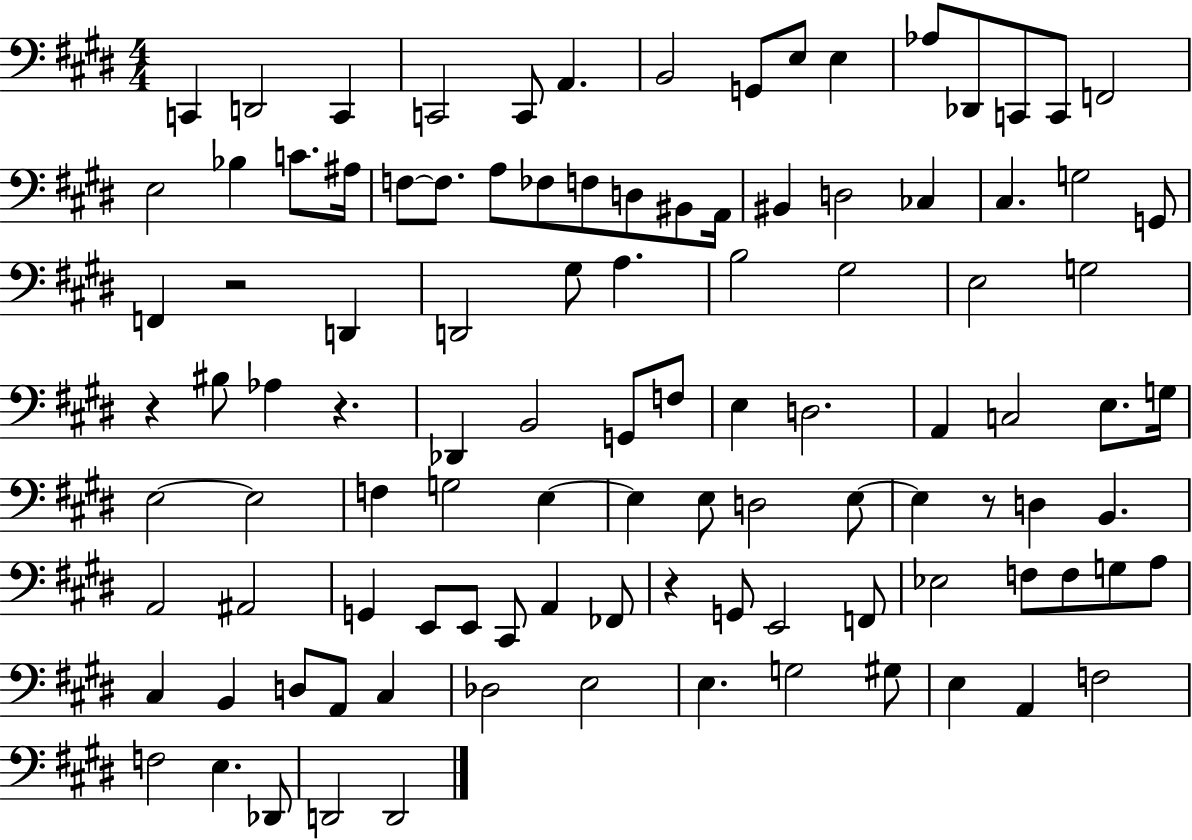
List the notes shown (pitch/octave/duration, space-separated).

C2/q D2/h C2/q C2/h C2/e A2/q. B2/h G2/e E3/e E3/q Ab3/e Db2/e C2/e C2/e F2/h E3/h Bb3/q C4/e. A#3/s F3/e F3/e. A3/e Fb3/e F3/e D3/e B#2/e A2/s B#2/q D3/h Cb3/q C#3/q. G3/h G2/e F2/q R/h D2/q D2/h G#3/e A3/q. B3/h G#3/h E3/h G3/h R/q B#3/e Ab3/q R/q. Db2/q B2/h G2/e F3/e E3/q D3/h. A2/q C3/h E3/e. G3/s E3/h E3/h F3/q G3/h E3/q E3/q E3/e D3/h E3/e E3/q R/e D3/q B2/q. A2/h A#2/h G2/q E2/e E2/e C#2/e A2/q Fb2/e R/q G2/e E2/h F2/e Eb3/h F3/e F3/e G3/e A3/e C#3/q B2/q D3/e A2/e C#3/q Db3/h E3/h E3/q. G3/h G#3/e E3/q A2/q F3/h F3/h E3/q. Db2/e D2/h D2/h